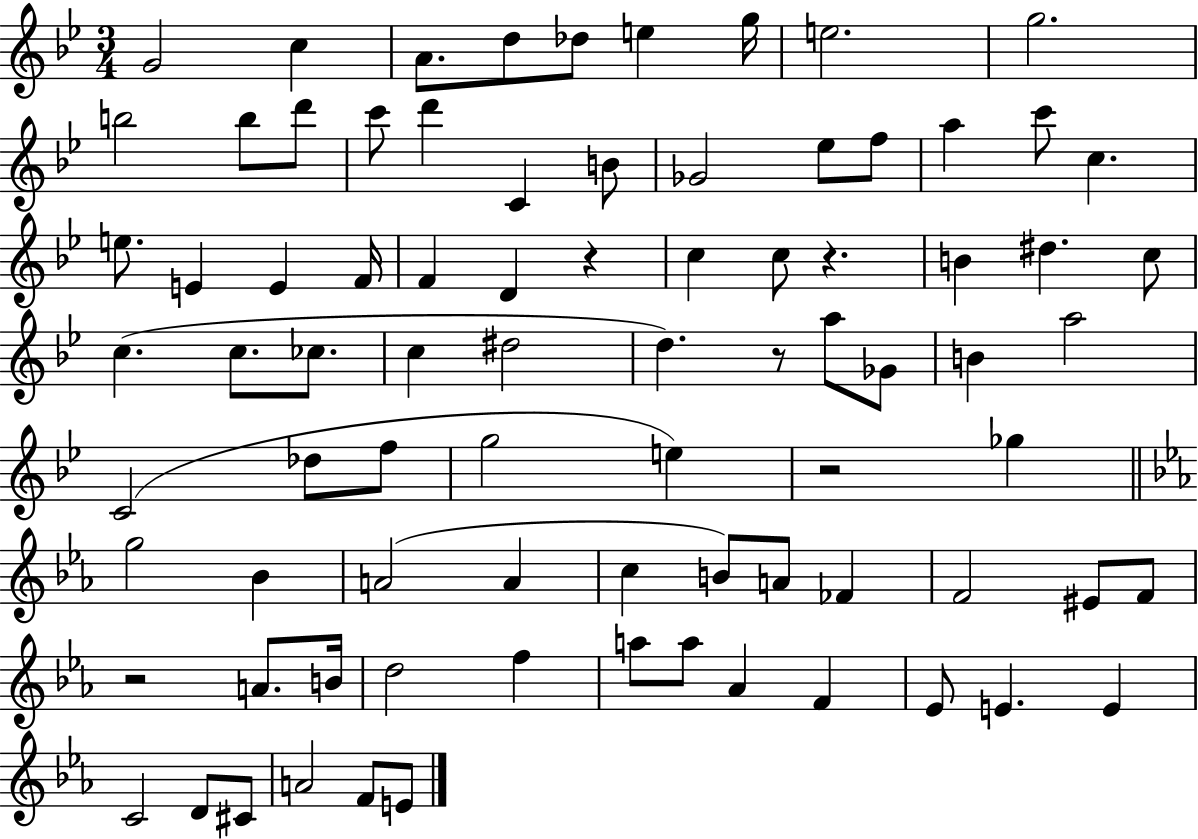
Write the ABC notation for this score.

X:1
T:
M:3/4
L:1/8
K:Bb
G4 c2 | A3/2 d _d =e2 g/2 | =e6 | g6 |
=b4 =b d' | c' d'2 C2 =B | _G4 e f | a2 c' c3 |
=e3/2 =E2 =E2 F/2 | F2 D2 z2 | c2 c z3 | =B2 ^d3 c |
(c3 c3/2 _c3/2 | c2 ^d4 | d3) z a _G | =B2 a4 |
(C4 _d f | g4 =e2) | z4 _g2 ||
K:Eb
g4 B2 | (=A4 =A2 | c2 =B) =A _F2 | F4 ^E F |
z4 =A3/2 =B/2 | d4 f2 | =a =a _A2 F2 | E =E3 =E2 |
C4 D ^C | =A4 F =E |]